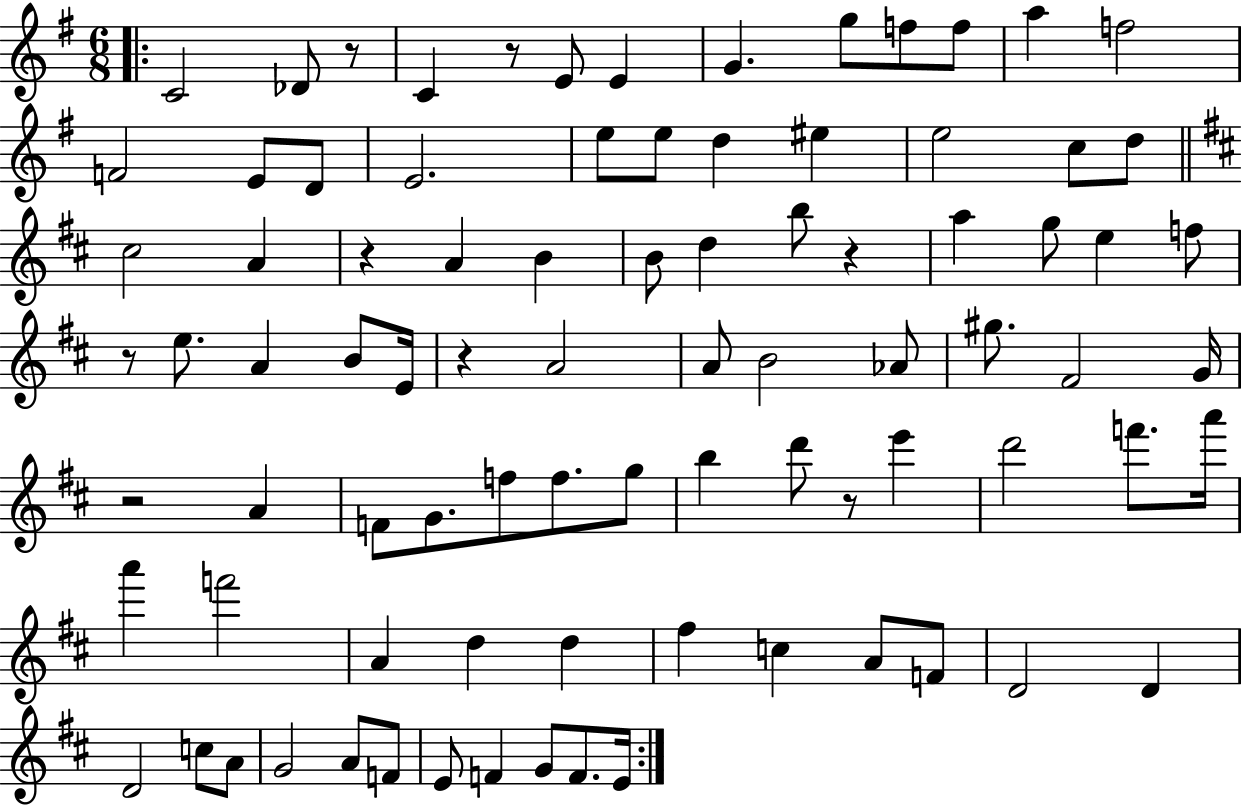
{
  \clef treble
  \numericTimeSignature
  \time 6/8
  \key g \major
  \repeat volta 2 { \bar ".|:" c'2 des'8 r8 | c'4 r8 e'8 e'4 | g'4. g''8 f''8 f''8 | a''4 f''2 | \break f'2 e'8 d'8 | e'2. | e''8 e''8 d''4 eis''4 | e''2 c''8 d''8 | \break \bar "||" \break \key d \major cis''2 a'4 | r4 a'4 b'4 | b'8 d''4 b''8 r4 | a''4 g''8 e''4 f''8 | \break r8 e''8. a'4 b'8 e'16 | r4 a'2 | a'8 b'2 aes'8 | gis''8. fis'2 g'16 | \break r2 a'4 | f'8 g'8. f''8 f''8. g''8 | b''4 d'''8 r8 e'''4 | d'''2 f'''8. a'''16 | \break a'''4 f'''2 | a'4 d''4 d''4 | fis''4 c''4 a'8 f'8 | d'2 d'4 | \break d'2 c''8 a'8 | g'2 a'8 f'8 | e'8 f'4 g'8 f'8. e'16 | }
}